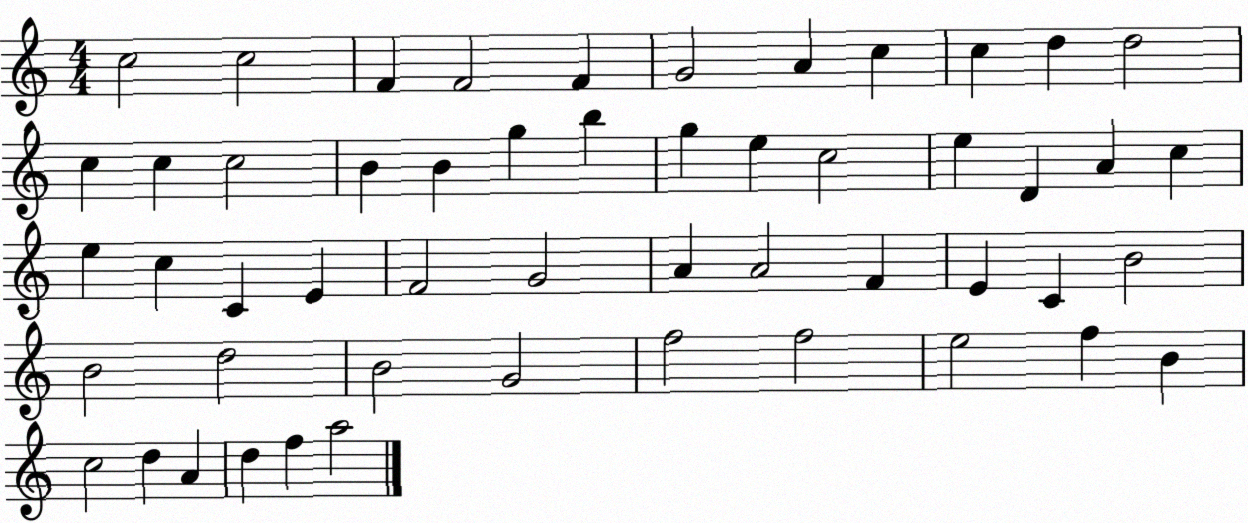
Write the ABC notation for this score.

X:1
T:
M:4/4
L:1/8
K:C
c4 c4 | F2 F4 F2 | G4 A2 c2 | c2 d2 d4 |
c2 c2 c4 | B2 B2 g2 b2 | g2 e2 c4 | e2 D2 A2 c2 |
e2 c2 C2 E2 | F4 G4 | A2 A4 F2 | E2 C2 B4 |
B4 d4 | B4 G4 | f4 f4 | e4 f2 B2 |
c4 d2 A2 | d2 f2 a4 |]